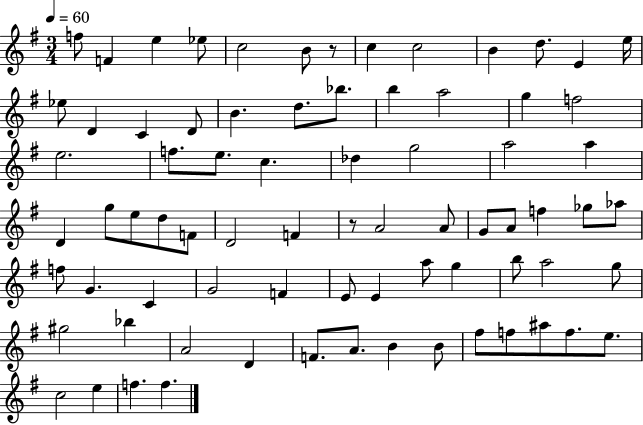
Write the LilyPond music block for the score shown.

{
  \clef treble
  \numericTimeSignature
  \time 3/4
  \key g \major
  \tempo 4 = 60
  f''8 f'4 e''4 ees''8 | c''2 b'8 r8 | c''4 c''2 | b'4 d''8. e'4 e''16 | \break ees''8 d'4 c'4 d'8 | b'4. d''8. bes''8. | b''4 a''2 | g''4 f''2 | \break e''2. | f''8. e''8. c''4. | des''4 g''2 | a''2 a''4 | \break d'4 g''8 e''8 d''8 f'8 | d'2 f'4 | r8 a'2 a'8 | g'8 a'8 f''4 ges''8 aes''8 | \break f''8 g'4. c'4 | g'2 f'4 | e'8 e'4 a''8 g''4 | b''8 a''2 g''8 | \break gis''2 bes''4 | a'2 d'4 | f'8. a'8. b'4 b'8 | fis''8 f''8 ais''8 f''8. e''8. | \break c''2 e''4 | f''4. f''4. | \bar "|."
}